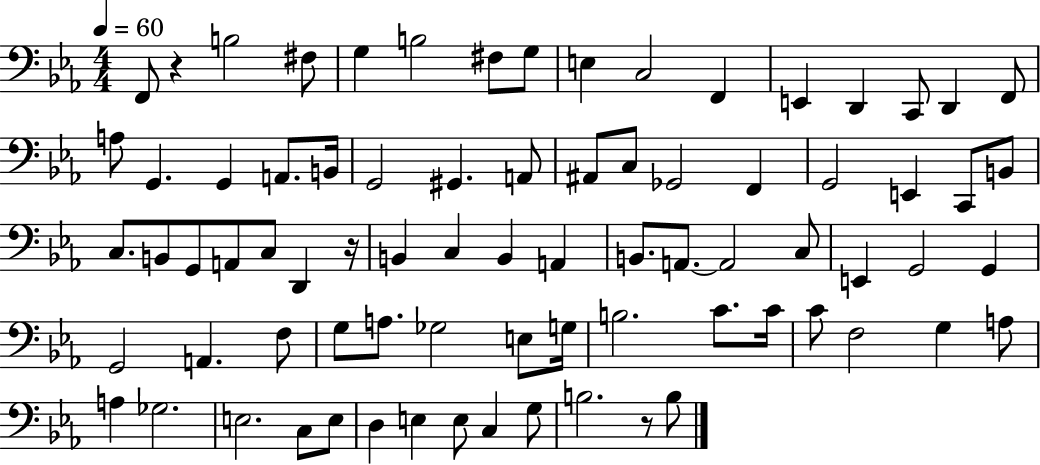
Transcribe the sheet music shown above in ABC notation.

X:1
T:
M:4/4
L:1/8
Q:1/4=60
K:Eb clef=bass
F,, z2 =B,4 ^F, | G,2 =B,4 ^F, G, | =E,2 C,4 F,,2 | =E,,2 D,,2 C,, D,,2 F,, |
=A, G,,3 G,,2 =A,,3/2 =B,,/2 | G,,4 ^G,,3 =A,, | ^A,, C, _G,,4 F,,2 | G,,4 =E,,2 C,, =B,, |
C,3/2 =B,, G,, =A,, C, D,,2 z/2 | =B,,2 C,2 =B,,2 =A,,2 | =B,,3/2 =A,,3/2- =A,,4 C, | =E,,2 G,,4 G,,2 |
G,,4 =A,,3 F, | G, =A,3/2 _G,4 =E, =G,/2 | =B,6 C3/2 C/2 | C F,4 G,2 =A, |
=A,2 _G,6 | =E,6 C, =E, | D,2 =E,2 =E, C,2 G, | =B,6 z =B, |]